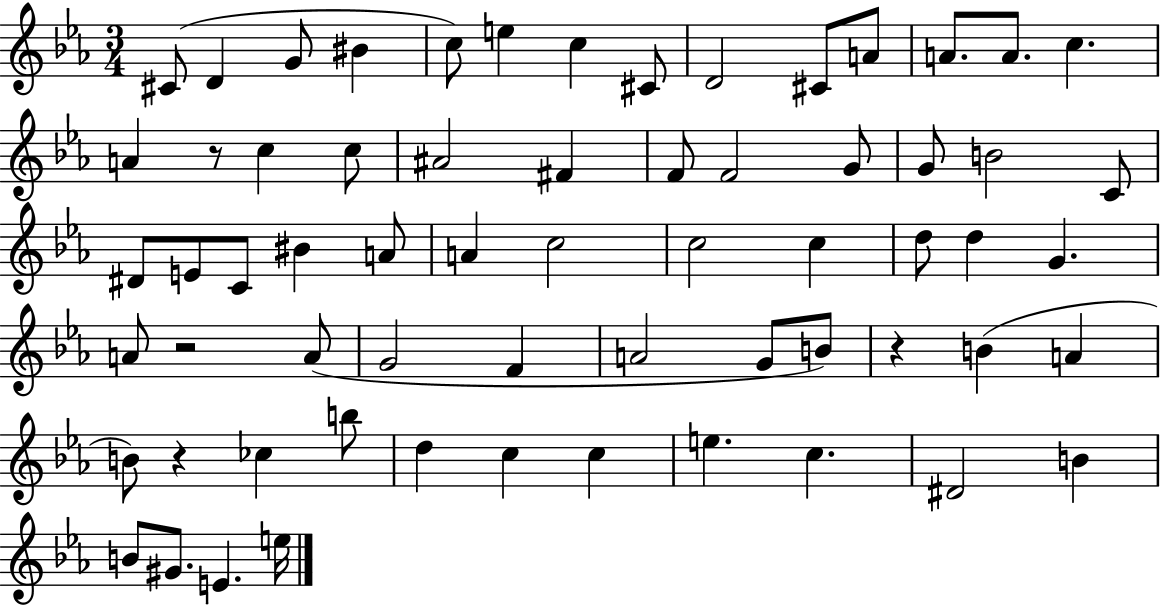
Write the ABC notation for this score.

X:1
T:
M:3/4
L:1/8
K:Eb
(^C D2 G ^B2 | c) =e2 c2 ^C | D4 ^C =A | =A3/2 =A3/2 c3 |
=A2 z c2 c | ^A4 ^F2 | F F4 G | G =B4 C |
^D =E C ^B2 =A | =A2 c4 | c4 c2 | d d2 G3 |
=A z4 (=A | G4 F2 | =A4 G =B) | z2 (=B2 =A2 |
=B) z2 _c2 =b | d2 c2 c2 | =e3 c3 | ^D4 =B2 |
=B ^G3/2 =E3 =e/2 |]